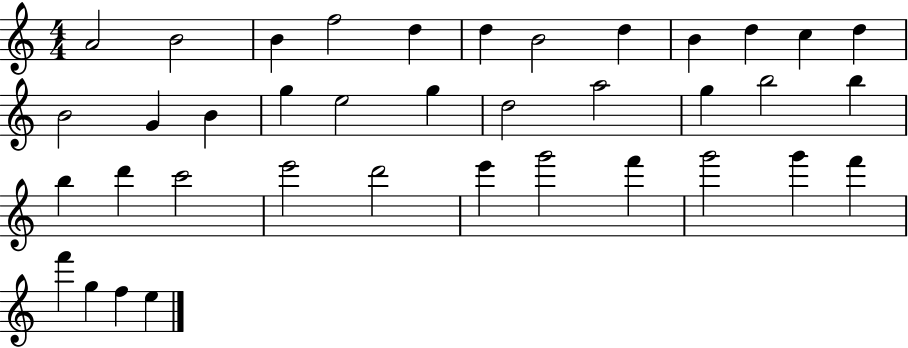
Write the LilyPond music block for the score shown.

{
  \clef treble
  \numericTimeSignature
  \time 4/4
  \key c \major
  a'2 b'2 | b'4 f''2 d''4 | d''4 b'2 d''4 | b'4 d''4 c''4 d''4 | \break b'2 g'4 b'4 | g''4 e''2 g''4 | d''2 a''2 | g''4 b''2 b''4 | \break b''4 d'''4 c'''2 | e'''2 d'''2 | e'''4 g'''2 f'''4 | g'''2 g'''4 f'''4 | \break f'''4 g''4 f''4 e''4 | \bar "|."
}